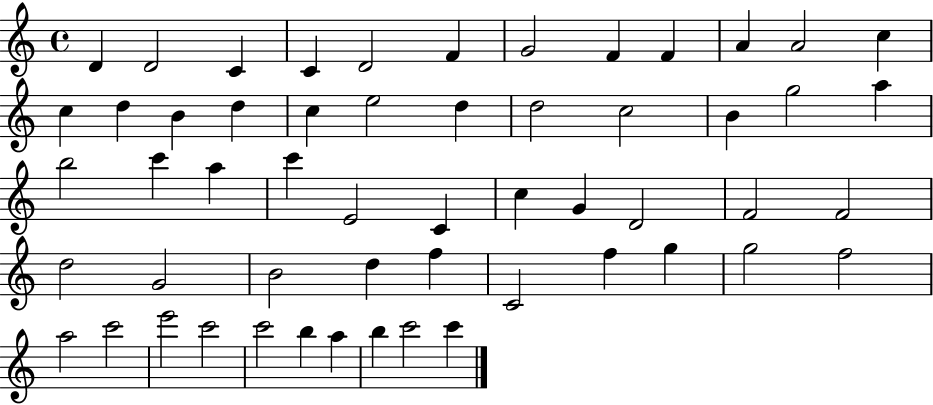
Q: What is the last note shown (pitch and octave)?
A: C6